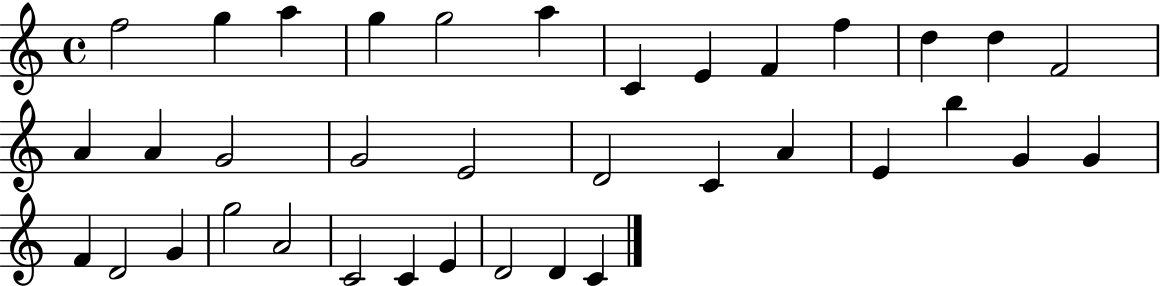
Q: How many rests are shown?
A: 0